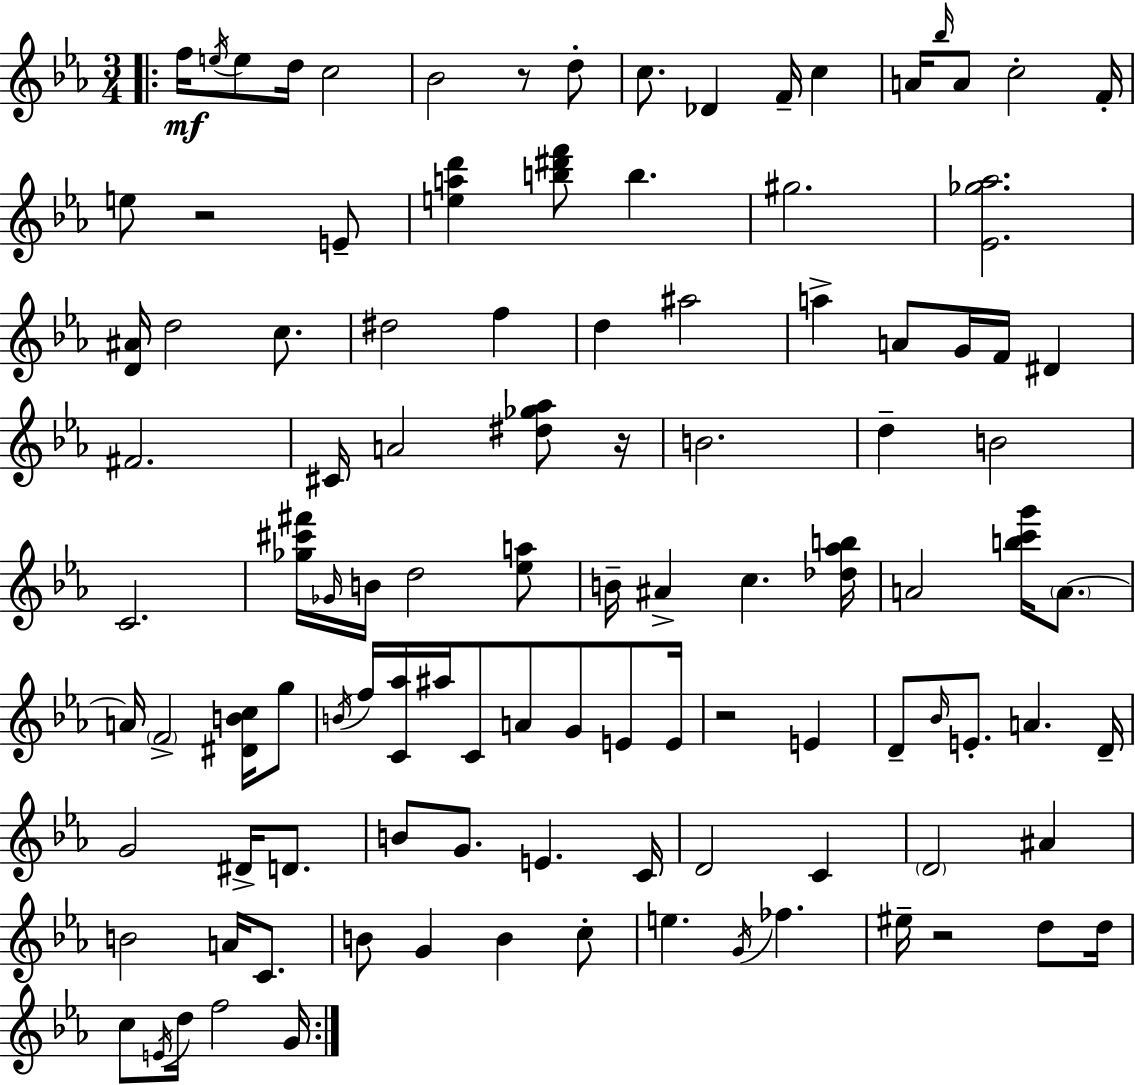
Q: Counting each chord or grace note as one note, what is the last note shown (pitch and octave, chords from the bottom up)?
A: G4